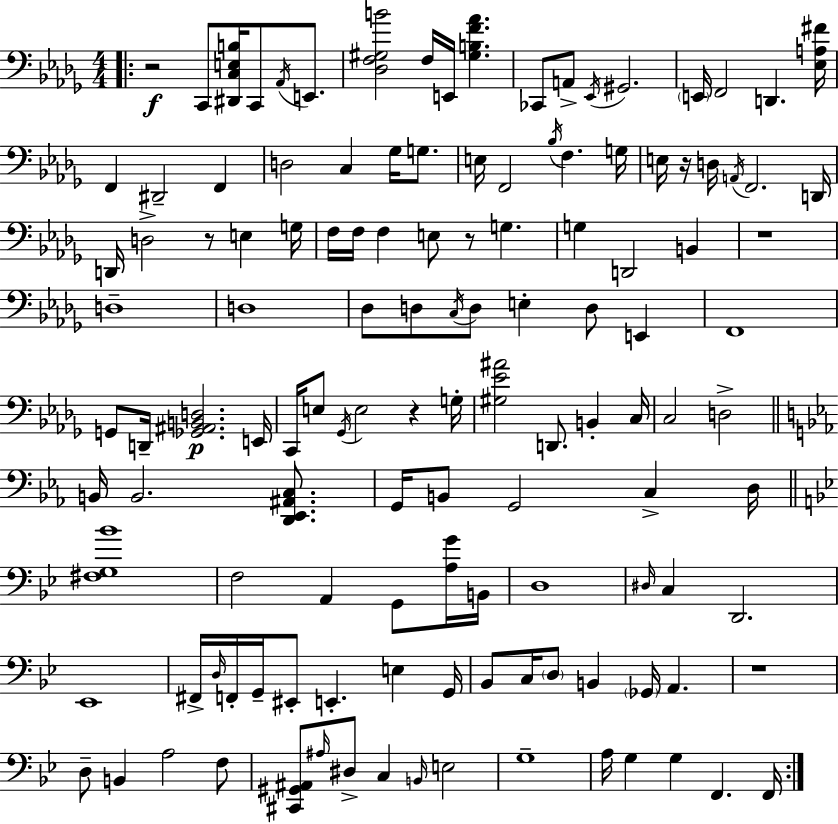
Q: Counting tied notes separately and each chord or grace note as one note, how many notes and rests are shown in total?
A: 127